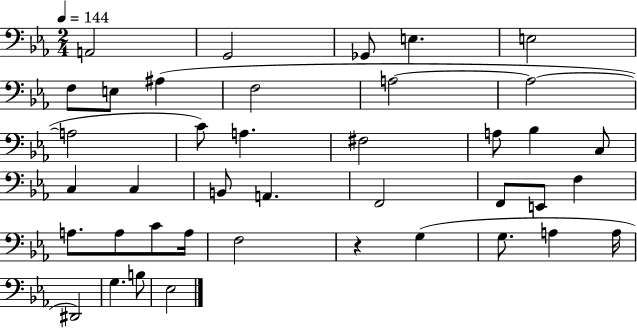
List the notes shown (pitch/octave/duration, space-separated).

A2/h G2/h Gb2/e E3/q. E3/h F3/e E3/e A#3/q F3/h A3/h A3/h A3/h C4/e A3/q. F#3/h A3/e Bb3/q C3/e C3/q C3/q B2/e A2/q. F2/h F2/e E2/e F3/q A3/e. A3/e C4/e A3/s F3/h R/q G3/q G3/e. A3/q A3/s D#2/h G3/q. B3/e Eb3/h